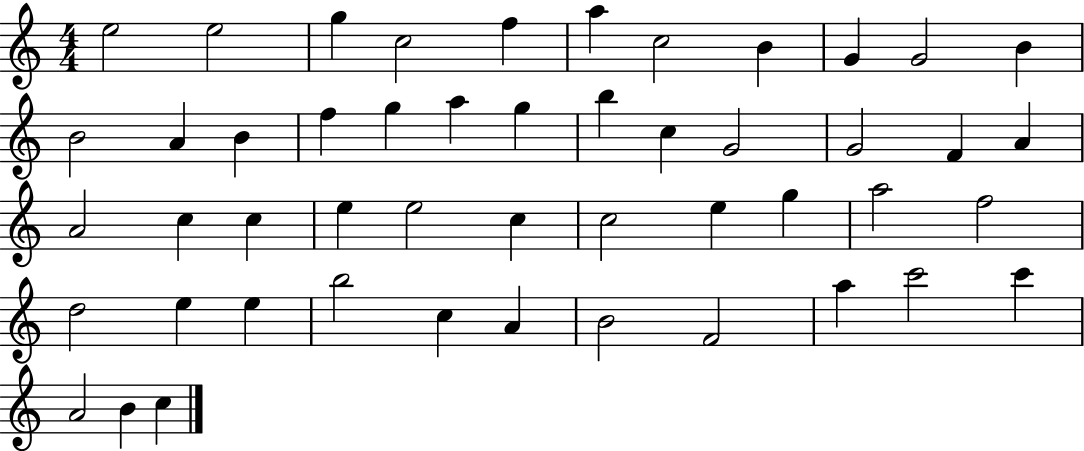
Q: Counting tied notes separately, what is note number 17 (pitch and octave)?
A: A5